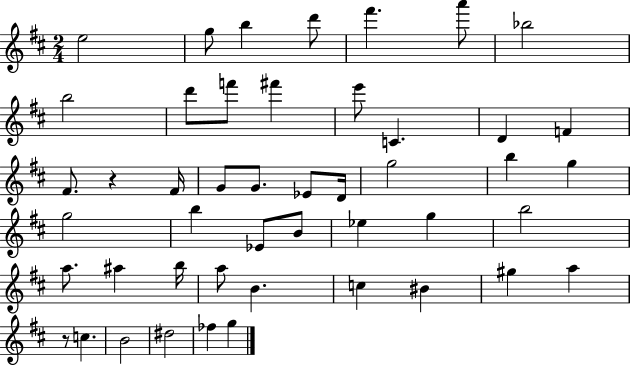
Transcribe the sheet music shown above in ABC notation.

X:1
T:
M:2/4
L:1/8
K:D
e4 | g b2 d' | f'3 a' | _b4 |
b4 | d' =f' ^f'2 | e' =C3 | D2 =F2 |
F3/2 z2 F/2 | G G3/2 _E D/2 | g4 | b2 g2 |
g4 | b2 _E B | _e2 g2 | b4 |
a3/2 ^a2 b/2 | a B3 | =c2 ^B2 | ^g2 a2 |
z =c3 | B4 | ^d4 | _f2 g2 |]